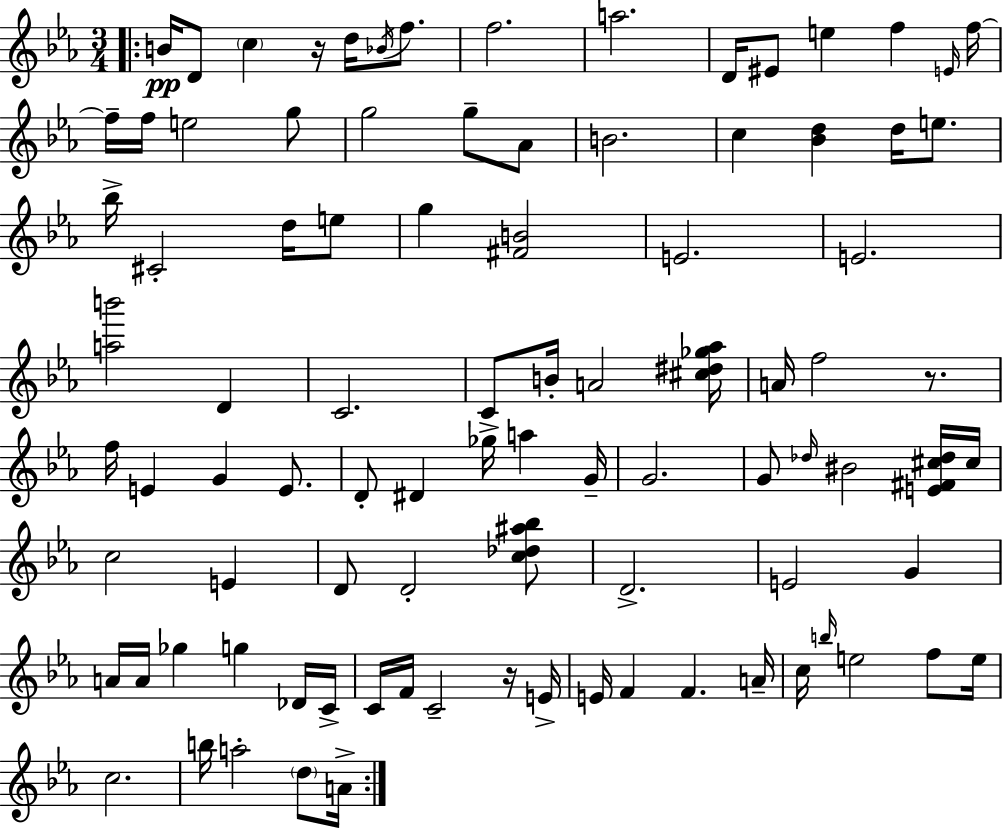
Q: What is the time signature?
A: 3/4